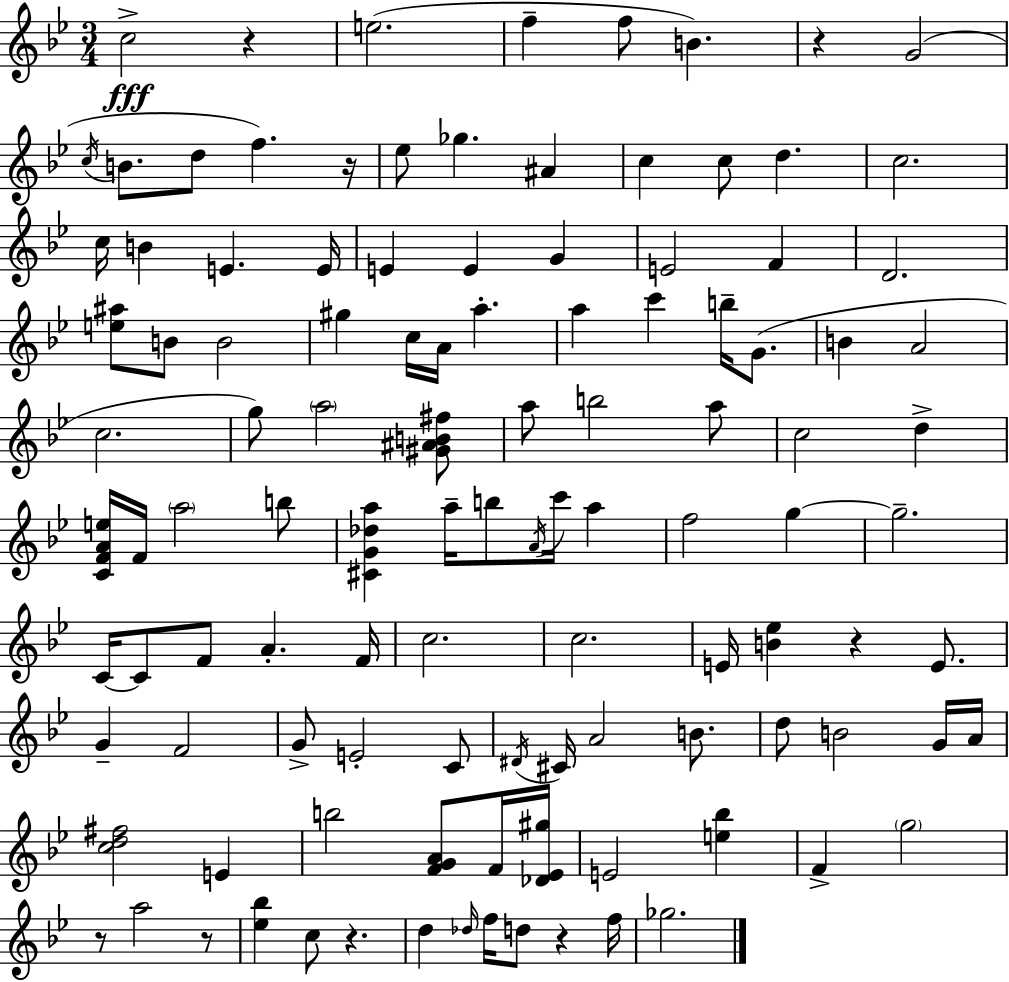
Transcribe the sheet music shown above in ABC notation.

X:1
T:
M:3/4
L:1/8
K:Gm
!fff!!accent!c4 z2 | (=e6 | !tenuto!f2 f =B3) | z2 (G4 |
{/c/2} =B3/2 d f3) z/2 | e _g3 ^A2 | c2 c d3 | c6 |
c/2 =B2 =E3 =E/2 | =E2 =E2 G2 | =E4 F2 | D6 |
[=e^a] =B =B4 | ^g2 c/2 A/2 .a3 | a2 c'2 !tenuto!=b/2 (G3/2 | =B2 A4 |
c6 | g) a4 [^G^A=B^f] | a =b4 a | c4 !accent!d2 |
[CFA=e]/2 F/2 a4 =b | [^CG_da]2 !tenuto!a/2 =b {/A/2} =c'/2 a2 | f4 g2- | !tenuto!g6 |
C/2- C F .A3 F/2 | c6 | c6 | =E/2 [=B_e]2 z2 =E3/2 |
!tenuto!G2 F4 | !accent!G .=E4 C | {/^D/2} ^C/2 A4 =B3/2 | d =B4 G/2 A/2 |
[cd^f]4 =E2 | =b4 [FGA] F/2 [_DE^g]/2 | =E4 [=eb]2 | !accent!F2 g4 |
z a4 z | [eb]2 c z3 | d2 {_d/2} f/2 =d z2 f/2 | _g6 |]